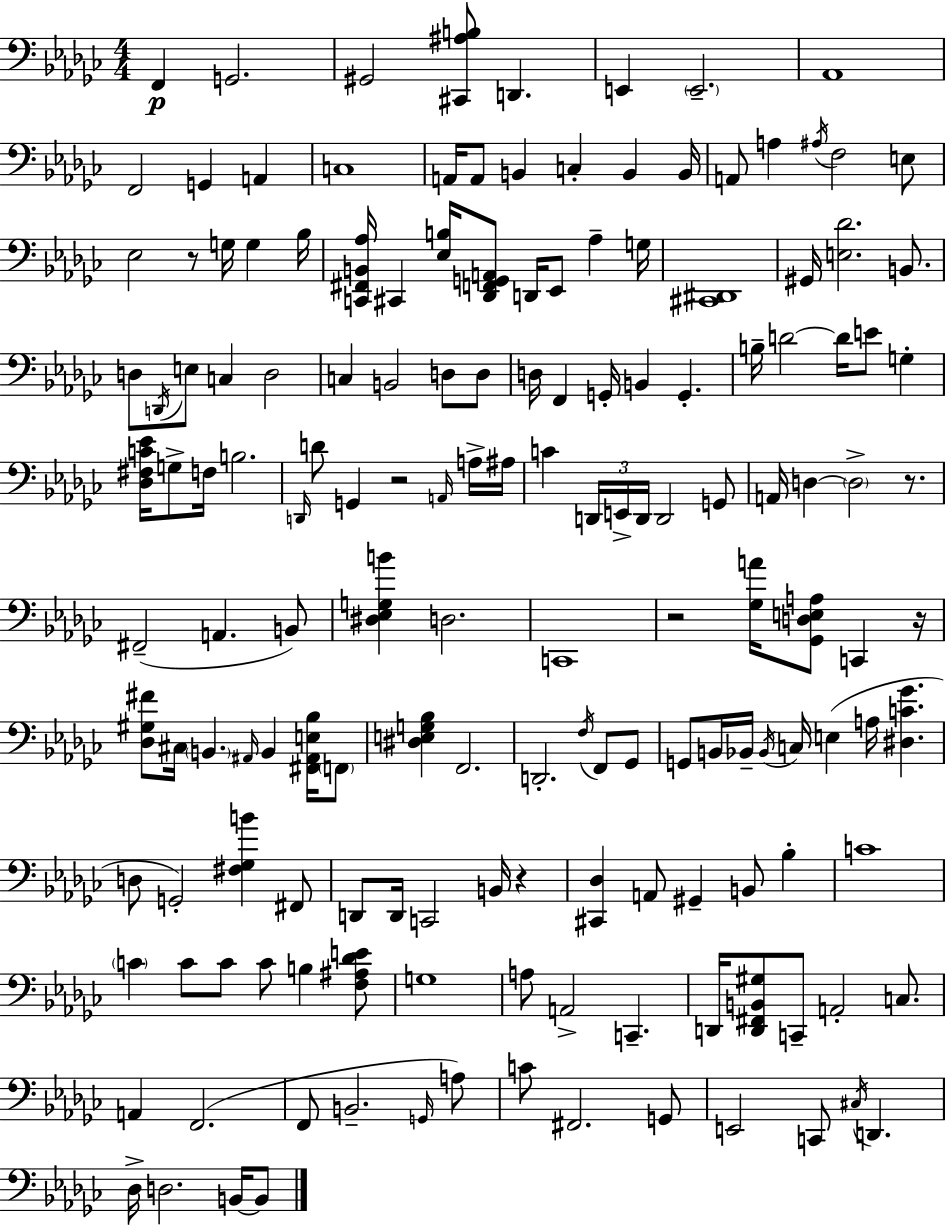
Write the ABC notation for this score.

X:1
T:
M:4/4
L:1/8
K:Ebm clef=bass
!p!F,,2 =G,,6 | ^G,,4 [^C,,^A,=B,] =D,,3 | =E,,2 !tenuto!=E,,6 | A,,8 |
F,,4 =G,,2 =A,,2 | =C,8 | =A,,/2 =A,, =B,,2 .=C,2 =B,,2 =B,,/2 | =A,, =A,2 {/^A,/2} F,4 =E, |
E,4 z =G,/2 =G,2 B,/2 | [=C,,^F,,=B,,A,]/2 ^C,,2 [E,=B,]/2 [D,,=F,,=G,,=A,,] =D,,/2 E,, !tenuto!_A,2 =G,/2 | [^C,,^D,,]8 | ^G,,/2 [=E,D]6 =B,,3/2 |
=D, {/=D,,/2} =E, =C,2 =D,4 | =C,2 =B,,4 =D, =D, | =D,/2 F,,2 .=G,,/2 =B,,2 .=G,,3 | !tenuto!=B,/2 =D4- =D/2 =E .=G,2 |
[D,^F,=CE]/2 !accent!=G, =F,/2 =B,6 | {=D,,/2} =D =G,,2 z4 {=A,,/2} !accent!=A,/2 ^A,/2 | =C2 (3=D,,/2 !accent!=E,,/2 =D,,/2 =D,,4 =G,, | =A,,/2 =D,2- !accent!=D,4 z3/2 |
(!tenuto!^F,,4 =A,,3 =B,,) | [^D,E,=G,=B]2 =D,6 | =C,,8 | z4 [G,=A]/2 [G,,=D,=E,=A,] =C,,2 z/2 |
[D,^G,^F] ^C,/2 =B,,3 {^A,,/2} =B,,2 [^F,,^A,,=E,_B,]/2 =F,, | [^D,=E,=G,B,]2 F,,6 | .=D,,6 {/F,/2} F,, G,, | =G,, =B,,/2 !tenuto!_B,,/2 {/_B,,/2} =C,/2 (=E,2 =A,/2 [^D,=C_G]3 |
=D, .=G,,4) [^F,_G,=B]2 ^F,, | =D,, =D,,/2 =C,,4 =B,,/2 z2 | [^C,,D,]2 =A,, !tenuto!^G,,2 =B,, ._B,2 | =C8 |
=C2 =C =C =C =B,2 [F,^A,D=E] | =G,8 | =A, !accent!=A,,4 !tenuto!=C,,3 | =D,,/2 [=D,,^F,,=B,,^G,] !tenuto!=C,, .=A,,4 =C,3/2 |
=A,,2 (F,,6 | F,, !tenuto!=B,,6 {=G,,/2} =A,) | =C ^F,,6 =G,, | =E,,4 =C,, {/^C,/2} =D,,3 |
!accent!D,/2 =D,6 =B,,/2- =B,, |]